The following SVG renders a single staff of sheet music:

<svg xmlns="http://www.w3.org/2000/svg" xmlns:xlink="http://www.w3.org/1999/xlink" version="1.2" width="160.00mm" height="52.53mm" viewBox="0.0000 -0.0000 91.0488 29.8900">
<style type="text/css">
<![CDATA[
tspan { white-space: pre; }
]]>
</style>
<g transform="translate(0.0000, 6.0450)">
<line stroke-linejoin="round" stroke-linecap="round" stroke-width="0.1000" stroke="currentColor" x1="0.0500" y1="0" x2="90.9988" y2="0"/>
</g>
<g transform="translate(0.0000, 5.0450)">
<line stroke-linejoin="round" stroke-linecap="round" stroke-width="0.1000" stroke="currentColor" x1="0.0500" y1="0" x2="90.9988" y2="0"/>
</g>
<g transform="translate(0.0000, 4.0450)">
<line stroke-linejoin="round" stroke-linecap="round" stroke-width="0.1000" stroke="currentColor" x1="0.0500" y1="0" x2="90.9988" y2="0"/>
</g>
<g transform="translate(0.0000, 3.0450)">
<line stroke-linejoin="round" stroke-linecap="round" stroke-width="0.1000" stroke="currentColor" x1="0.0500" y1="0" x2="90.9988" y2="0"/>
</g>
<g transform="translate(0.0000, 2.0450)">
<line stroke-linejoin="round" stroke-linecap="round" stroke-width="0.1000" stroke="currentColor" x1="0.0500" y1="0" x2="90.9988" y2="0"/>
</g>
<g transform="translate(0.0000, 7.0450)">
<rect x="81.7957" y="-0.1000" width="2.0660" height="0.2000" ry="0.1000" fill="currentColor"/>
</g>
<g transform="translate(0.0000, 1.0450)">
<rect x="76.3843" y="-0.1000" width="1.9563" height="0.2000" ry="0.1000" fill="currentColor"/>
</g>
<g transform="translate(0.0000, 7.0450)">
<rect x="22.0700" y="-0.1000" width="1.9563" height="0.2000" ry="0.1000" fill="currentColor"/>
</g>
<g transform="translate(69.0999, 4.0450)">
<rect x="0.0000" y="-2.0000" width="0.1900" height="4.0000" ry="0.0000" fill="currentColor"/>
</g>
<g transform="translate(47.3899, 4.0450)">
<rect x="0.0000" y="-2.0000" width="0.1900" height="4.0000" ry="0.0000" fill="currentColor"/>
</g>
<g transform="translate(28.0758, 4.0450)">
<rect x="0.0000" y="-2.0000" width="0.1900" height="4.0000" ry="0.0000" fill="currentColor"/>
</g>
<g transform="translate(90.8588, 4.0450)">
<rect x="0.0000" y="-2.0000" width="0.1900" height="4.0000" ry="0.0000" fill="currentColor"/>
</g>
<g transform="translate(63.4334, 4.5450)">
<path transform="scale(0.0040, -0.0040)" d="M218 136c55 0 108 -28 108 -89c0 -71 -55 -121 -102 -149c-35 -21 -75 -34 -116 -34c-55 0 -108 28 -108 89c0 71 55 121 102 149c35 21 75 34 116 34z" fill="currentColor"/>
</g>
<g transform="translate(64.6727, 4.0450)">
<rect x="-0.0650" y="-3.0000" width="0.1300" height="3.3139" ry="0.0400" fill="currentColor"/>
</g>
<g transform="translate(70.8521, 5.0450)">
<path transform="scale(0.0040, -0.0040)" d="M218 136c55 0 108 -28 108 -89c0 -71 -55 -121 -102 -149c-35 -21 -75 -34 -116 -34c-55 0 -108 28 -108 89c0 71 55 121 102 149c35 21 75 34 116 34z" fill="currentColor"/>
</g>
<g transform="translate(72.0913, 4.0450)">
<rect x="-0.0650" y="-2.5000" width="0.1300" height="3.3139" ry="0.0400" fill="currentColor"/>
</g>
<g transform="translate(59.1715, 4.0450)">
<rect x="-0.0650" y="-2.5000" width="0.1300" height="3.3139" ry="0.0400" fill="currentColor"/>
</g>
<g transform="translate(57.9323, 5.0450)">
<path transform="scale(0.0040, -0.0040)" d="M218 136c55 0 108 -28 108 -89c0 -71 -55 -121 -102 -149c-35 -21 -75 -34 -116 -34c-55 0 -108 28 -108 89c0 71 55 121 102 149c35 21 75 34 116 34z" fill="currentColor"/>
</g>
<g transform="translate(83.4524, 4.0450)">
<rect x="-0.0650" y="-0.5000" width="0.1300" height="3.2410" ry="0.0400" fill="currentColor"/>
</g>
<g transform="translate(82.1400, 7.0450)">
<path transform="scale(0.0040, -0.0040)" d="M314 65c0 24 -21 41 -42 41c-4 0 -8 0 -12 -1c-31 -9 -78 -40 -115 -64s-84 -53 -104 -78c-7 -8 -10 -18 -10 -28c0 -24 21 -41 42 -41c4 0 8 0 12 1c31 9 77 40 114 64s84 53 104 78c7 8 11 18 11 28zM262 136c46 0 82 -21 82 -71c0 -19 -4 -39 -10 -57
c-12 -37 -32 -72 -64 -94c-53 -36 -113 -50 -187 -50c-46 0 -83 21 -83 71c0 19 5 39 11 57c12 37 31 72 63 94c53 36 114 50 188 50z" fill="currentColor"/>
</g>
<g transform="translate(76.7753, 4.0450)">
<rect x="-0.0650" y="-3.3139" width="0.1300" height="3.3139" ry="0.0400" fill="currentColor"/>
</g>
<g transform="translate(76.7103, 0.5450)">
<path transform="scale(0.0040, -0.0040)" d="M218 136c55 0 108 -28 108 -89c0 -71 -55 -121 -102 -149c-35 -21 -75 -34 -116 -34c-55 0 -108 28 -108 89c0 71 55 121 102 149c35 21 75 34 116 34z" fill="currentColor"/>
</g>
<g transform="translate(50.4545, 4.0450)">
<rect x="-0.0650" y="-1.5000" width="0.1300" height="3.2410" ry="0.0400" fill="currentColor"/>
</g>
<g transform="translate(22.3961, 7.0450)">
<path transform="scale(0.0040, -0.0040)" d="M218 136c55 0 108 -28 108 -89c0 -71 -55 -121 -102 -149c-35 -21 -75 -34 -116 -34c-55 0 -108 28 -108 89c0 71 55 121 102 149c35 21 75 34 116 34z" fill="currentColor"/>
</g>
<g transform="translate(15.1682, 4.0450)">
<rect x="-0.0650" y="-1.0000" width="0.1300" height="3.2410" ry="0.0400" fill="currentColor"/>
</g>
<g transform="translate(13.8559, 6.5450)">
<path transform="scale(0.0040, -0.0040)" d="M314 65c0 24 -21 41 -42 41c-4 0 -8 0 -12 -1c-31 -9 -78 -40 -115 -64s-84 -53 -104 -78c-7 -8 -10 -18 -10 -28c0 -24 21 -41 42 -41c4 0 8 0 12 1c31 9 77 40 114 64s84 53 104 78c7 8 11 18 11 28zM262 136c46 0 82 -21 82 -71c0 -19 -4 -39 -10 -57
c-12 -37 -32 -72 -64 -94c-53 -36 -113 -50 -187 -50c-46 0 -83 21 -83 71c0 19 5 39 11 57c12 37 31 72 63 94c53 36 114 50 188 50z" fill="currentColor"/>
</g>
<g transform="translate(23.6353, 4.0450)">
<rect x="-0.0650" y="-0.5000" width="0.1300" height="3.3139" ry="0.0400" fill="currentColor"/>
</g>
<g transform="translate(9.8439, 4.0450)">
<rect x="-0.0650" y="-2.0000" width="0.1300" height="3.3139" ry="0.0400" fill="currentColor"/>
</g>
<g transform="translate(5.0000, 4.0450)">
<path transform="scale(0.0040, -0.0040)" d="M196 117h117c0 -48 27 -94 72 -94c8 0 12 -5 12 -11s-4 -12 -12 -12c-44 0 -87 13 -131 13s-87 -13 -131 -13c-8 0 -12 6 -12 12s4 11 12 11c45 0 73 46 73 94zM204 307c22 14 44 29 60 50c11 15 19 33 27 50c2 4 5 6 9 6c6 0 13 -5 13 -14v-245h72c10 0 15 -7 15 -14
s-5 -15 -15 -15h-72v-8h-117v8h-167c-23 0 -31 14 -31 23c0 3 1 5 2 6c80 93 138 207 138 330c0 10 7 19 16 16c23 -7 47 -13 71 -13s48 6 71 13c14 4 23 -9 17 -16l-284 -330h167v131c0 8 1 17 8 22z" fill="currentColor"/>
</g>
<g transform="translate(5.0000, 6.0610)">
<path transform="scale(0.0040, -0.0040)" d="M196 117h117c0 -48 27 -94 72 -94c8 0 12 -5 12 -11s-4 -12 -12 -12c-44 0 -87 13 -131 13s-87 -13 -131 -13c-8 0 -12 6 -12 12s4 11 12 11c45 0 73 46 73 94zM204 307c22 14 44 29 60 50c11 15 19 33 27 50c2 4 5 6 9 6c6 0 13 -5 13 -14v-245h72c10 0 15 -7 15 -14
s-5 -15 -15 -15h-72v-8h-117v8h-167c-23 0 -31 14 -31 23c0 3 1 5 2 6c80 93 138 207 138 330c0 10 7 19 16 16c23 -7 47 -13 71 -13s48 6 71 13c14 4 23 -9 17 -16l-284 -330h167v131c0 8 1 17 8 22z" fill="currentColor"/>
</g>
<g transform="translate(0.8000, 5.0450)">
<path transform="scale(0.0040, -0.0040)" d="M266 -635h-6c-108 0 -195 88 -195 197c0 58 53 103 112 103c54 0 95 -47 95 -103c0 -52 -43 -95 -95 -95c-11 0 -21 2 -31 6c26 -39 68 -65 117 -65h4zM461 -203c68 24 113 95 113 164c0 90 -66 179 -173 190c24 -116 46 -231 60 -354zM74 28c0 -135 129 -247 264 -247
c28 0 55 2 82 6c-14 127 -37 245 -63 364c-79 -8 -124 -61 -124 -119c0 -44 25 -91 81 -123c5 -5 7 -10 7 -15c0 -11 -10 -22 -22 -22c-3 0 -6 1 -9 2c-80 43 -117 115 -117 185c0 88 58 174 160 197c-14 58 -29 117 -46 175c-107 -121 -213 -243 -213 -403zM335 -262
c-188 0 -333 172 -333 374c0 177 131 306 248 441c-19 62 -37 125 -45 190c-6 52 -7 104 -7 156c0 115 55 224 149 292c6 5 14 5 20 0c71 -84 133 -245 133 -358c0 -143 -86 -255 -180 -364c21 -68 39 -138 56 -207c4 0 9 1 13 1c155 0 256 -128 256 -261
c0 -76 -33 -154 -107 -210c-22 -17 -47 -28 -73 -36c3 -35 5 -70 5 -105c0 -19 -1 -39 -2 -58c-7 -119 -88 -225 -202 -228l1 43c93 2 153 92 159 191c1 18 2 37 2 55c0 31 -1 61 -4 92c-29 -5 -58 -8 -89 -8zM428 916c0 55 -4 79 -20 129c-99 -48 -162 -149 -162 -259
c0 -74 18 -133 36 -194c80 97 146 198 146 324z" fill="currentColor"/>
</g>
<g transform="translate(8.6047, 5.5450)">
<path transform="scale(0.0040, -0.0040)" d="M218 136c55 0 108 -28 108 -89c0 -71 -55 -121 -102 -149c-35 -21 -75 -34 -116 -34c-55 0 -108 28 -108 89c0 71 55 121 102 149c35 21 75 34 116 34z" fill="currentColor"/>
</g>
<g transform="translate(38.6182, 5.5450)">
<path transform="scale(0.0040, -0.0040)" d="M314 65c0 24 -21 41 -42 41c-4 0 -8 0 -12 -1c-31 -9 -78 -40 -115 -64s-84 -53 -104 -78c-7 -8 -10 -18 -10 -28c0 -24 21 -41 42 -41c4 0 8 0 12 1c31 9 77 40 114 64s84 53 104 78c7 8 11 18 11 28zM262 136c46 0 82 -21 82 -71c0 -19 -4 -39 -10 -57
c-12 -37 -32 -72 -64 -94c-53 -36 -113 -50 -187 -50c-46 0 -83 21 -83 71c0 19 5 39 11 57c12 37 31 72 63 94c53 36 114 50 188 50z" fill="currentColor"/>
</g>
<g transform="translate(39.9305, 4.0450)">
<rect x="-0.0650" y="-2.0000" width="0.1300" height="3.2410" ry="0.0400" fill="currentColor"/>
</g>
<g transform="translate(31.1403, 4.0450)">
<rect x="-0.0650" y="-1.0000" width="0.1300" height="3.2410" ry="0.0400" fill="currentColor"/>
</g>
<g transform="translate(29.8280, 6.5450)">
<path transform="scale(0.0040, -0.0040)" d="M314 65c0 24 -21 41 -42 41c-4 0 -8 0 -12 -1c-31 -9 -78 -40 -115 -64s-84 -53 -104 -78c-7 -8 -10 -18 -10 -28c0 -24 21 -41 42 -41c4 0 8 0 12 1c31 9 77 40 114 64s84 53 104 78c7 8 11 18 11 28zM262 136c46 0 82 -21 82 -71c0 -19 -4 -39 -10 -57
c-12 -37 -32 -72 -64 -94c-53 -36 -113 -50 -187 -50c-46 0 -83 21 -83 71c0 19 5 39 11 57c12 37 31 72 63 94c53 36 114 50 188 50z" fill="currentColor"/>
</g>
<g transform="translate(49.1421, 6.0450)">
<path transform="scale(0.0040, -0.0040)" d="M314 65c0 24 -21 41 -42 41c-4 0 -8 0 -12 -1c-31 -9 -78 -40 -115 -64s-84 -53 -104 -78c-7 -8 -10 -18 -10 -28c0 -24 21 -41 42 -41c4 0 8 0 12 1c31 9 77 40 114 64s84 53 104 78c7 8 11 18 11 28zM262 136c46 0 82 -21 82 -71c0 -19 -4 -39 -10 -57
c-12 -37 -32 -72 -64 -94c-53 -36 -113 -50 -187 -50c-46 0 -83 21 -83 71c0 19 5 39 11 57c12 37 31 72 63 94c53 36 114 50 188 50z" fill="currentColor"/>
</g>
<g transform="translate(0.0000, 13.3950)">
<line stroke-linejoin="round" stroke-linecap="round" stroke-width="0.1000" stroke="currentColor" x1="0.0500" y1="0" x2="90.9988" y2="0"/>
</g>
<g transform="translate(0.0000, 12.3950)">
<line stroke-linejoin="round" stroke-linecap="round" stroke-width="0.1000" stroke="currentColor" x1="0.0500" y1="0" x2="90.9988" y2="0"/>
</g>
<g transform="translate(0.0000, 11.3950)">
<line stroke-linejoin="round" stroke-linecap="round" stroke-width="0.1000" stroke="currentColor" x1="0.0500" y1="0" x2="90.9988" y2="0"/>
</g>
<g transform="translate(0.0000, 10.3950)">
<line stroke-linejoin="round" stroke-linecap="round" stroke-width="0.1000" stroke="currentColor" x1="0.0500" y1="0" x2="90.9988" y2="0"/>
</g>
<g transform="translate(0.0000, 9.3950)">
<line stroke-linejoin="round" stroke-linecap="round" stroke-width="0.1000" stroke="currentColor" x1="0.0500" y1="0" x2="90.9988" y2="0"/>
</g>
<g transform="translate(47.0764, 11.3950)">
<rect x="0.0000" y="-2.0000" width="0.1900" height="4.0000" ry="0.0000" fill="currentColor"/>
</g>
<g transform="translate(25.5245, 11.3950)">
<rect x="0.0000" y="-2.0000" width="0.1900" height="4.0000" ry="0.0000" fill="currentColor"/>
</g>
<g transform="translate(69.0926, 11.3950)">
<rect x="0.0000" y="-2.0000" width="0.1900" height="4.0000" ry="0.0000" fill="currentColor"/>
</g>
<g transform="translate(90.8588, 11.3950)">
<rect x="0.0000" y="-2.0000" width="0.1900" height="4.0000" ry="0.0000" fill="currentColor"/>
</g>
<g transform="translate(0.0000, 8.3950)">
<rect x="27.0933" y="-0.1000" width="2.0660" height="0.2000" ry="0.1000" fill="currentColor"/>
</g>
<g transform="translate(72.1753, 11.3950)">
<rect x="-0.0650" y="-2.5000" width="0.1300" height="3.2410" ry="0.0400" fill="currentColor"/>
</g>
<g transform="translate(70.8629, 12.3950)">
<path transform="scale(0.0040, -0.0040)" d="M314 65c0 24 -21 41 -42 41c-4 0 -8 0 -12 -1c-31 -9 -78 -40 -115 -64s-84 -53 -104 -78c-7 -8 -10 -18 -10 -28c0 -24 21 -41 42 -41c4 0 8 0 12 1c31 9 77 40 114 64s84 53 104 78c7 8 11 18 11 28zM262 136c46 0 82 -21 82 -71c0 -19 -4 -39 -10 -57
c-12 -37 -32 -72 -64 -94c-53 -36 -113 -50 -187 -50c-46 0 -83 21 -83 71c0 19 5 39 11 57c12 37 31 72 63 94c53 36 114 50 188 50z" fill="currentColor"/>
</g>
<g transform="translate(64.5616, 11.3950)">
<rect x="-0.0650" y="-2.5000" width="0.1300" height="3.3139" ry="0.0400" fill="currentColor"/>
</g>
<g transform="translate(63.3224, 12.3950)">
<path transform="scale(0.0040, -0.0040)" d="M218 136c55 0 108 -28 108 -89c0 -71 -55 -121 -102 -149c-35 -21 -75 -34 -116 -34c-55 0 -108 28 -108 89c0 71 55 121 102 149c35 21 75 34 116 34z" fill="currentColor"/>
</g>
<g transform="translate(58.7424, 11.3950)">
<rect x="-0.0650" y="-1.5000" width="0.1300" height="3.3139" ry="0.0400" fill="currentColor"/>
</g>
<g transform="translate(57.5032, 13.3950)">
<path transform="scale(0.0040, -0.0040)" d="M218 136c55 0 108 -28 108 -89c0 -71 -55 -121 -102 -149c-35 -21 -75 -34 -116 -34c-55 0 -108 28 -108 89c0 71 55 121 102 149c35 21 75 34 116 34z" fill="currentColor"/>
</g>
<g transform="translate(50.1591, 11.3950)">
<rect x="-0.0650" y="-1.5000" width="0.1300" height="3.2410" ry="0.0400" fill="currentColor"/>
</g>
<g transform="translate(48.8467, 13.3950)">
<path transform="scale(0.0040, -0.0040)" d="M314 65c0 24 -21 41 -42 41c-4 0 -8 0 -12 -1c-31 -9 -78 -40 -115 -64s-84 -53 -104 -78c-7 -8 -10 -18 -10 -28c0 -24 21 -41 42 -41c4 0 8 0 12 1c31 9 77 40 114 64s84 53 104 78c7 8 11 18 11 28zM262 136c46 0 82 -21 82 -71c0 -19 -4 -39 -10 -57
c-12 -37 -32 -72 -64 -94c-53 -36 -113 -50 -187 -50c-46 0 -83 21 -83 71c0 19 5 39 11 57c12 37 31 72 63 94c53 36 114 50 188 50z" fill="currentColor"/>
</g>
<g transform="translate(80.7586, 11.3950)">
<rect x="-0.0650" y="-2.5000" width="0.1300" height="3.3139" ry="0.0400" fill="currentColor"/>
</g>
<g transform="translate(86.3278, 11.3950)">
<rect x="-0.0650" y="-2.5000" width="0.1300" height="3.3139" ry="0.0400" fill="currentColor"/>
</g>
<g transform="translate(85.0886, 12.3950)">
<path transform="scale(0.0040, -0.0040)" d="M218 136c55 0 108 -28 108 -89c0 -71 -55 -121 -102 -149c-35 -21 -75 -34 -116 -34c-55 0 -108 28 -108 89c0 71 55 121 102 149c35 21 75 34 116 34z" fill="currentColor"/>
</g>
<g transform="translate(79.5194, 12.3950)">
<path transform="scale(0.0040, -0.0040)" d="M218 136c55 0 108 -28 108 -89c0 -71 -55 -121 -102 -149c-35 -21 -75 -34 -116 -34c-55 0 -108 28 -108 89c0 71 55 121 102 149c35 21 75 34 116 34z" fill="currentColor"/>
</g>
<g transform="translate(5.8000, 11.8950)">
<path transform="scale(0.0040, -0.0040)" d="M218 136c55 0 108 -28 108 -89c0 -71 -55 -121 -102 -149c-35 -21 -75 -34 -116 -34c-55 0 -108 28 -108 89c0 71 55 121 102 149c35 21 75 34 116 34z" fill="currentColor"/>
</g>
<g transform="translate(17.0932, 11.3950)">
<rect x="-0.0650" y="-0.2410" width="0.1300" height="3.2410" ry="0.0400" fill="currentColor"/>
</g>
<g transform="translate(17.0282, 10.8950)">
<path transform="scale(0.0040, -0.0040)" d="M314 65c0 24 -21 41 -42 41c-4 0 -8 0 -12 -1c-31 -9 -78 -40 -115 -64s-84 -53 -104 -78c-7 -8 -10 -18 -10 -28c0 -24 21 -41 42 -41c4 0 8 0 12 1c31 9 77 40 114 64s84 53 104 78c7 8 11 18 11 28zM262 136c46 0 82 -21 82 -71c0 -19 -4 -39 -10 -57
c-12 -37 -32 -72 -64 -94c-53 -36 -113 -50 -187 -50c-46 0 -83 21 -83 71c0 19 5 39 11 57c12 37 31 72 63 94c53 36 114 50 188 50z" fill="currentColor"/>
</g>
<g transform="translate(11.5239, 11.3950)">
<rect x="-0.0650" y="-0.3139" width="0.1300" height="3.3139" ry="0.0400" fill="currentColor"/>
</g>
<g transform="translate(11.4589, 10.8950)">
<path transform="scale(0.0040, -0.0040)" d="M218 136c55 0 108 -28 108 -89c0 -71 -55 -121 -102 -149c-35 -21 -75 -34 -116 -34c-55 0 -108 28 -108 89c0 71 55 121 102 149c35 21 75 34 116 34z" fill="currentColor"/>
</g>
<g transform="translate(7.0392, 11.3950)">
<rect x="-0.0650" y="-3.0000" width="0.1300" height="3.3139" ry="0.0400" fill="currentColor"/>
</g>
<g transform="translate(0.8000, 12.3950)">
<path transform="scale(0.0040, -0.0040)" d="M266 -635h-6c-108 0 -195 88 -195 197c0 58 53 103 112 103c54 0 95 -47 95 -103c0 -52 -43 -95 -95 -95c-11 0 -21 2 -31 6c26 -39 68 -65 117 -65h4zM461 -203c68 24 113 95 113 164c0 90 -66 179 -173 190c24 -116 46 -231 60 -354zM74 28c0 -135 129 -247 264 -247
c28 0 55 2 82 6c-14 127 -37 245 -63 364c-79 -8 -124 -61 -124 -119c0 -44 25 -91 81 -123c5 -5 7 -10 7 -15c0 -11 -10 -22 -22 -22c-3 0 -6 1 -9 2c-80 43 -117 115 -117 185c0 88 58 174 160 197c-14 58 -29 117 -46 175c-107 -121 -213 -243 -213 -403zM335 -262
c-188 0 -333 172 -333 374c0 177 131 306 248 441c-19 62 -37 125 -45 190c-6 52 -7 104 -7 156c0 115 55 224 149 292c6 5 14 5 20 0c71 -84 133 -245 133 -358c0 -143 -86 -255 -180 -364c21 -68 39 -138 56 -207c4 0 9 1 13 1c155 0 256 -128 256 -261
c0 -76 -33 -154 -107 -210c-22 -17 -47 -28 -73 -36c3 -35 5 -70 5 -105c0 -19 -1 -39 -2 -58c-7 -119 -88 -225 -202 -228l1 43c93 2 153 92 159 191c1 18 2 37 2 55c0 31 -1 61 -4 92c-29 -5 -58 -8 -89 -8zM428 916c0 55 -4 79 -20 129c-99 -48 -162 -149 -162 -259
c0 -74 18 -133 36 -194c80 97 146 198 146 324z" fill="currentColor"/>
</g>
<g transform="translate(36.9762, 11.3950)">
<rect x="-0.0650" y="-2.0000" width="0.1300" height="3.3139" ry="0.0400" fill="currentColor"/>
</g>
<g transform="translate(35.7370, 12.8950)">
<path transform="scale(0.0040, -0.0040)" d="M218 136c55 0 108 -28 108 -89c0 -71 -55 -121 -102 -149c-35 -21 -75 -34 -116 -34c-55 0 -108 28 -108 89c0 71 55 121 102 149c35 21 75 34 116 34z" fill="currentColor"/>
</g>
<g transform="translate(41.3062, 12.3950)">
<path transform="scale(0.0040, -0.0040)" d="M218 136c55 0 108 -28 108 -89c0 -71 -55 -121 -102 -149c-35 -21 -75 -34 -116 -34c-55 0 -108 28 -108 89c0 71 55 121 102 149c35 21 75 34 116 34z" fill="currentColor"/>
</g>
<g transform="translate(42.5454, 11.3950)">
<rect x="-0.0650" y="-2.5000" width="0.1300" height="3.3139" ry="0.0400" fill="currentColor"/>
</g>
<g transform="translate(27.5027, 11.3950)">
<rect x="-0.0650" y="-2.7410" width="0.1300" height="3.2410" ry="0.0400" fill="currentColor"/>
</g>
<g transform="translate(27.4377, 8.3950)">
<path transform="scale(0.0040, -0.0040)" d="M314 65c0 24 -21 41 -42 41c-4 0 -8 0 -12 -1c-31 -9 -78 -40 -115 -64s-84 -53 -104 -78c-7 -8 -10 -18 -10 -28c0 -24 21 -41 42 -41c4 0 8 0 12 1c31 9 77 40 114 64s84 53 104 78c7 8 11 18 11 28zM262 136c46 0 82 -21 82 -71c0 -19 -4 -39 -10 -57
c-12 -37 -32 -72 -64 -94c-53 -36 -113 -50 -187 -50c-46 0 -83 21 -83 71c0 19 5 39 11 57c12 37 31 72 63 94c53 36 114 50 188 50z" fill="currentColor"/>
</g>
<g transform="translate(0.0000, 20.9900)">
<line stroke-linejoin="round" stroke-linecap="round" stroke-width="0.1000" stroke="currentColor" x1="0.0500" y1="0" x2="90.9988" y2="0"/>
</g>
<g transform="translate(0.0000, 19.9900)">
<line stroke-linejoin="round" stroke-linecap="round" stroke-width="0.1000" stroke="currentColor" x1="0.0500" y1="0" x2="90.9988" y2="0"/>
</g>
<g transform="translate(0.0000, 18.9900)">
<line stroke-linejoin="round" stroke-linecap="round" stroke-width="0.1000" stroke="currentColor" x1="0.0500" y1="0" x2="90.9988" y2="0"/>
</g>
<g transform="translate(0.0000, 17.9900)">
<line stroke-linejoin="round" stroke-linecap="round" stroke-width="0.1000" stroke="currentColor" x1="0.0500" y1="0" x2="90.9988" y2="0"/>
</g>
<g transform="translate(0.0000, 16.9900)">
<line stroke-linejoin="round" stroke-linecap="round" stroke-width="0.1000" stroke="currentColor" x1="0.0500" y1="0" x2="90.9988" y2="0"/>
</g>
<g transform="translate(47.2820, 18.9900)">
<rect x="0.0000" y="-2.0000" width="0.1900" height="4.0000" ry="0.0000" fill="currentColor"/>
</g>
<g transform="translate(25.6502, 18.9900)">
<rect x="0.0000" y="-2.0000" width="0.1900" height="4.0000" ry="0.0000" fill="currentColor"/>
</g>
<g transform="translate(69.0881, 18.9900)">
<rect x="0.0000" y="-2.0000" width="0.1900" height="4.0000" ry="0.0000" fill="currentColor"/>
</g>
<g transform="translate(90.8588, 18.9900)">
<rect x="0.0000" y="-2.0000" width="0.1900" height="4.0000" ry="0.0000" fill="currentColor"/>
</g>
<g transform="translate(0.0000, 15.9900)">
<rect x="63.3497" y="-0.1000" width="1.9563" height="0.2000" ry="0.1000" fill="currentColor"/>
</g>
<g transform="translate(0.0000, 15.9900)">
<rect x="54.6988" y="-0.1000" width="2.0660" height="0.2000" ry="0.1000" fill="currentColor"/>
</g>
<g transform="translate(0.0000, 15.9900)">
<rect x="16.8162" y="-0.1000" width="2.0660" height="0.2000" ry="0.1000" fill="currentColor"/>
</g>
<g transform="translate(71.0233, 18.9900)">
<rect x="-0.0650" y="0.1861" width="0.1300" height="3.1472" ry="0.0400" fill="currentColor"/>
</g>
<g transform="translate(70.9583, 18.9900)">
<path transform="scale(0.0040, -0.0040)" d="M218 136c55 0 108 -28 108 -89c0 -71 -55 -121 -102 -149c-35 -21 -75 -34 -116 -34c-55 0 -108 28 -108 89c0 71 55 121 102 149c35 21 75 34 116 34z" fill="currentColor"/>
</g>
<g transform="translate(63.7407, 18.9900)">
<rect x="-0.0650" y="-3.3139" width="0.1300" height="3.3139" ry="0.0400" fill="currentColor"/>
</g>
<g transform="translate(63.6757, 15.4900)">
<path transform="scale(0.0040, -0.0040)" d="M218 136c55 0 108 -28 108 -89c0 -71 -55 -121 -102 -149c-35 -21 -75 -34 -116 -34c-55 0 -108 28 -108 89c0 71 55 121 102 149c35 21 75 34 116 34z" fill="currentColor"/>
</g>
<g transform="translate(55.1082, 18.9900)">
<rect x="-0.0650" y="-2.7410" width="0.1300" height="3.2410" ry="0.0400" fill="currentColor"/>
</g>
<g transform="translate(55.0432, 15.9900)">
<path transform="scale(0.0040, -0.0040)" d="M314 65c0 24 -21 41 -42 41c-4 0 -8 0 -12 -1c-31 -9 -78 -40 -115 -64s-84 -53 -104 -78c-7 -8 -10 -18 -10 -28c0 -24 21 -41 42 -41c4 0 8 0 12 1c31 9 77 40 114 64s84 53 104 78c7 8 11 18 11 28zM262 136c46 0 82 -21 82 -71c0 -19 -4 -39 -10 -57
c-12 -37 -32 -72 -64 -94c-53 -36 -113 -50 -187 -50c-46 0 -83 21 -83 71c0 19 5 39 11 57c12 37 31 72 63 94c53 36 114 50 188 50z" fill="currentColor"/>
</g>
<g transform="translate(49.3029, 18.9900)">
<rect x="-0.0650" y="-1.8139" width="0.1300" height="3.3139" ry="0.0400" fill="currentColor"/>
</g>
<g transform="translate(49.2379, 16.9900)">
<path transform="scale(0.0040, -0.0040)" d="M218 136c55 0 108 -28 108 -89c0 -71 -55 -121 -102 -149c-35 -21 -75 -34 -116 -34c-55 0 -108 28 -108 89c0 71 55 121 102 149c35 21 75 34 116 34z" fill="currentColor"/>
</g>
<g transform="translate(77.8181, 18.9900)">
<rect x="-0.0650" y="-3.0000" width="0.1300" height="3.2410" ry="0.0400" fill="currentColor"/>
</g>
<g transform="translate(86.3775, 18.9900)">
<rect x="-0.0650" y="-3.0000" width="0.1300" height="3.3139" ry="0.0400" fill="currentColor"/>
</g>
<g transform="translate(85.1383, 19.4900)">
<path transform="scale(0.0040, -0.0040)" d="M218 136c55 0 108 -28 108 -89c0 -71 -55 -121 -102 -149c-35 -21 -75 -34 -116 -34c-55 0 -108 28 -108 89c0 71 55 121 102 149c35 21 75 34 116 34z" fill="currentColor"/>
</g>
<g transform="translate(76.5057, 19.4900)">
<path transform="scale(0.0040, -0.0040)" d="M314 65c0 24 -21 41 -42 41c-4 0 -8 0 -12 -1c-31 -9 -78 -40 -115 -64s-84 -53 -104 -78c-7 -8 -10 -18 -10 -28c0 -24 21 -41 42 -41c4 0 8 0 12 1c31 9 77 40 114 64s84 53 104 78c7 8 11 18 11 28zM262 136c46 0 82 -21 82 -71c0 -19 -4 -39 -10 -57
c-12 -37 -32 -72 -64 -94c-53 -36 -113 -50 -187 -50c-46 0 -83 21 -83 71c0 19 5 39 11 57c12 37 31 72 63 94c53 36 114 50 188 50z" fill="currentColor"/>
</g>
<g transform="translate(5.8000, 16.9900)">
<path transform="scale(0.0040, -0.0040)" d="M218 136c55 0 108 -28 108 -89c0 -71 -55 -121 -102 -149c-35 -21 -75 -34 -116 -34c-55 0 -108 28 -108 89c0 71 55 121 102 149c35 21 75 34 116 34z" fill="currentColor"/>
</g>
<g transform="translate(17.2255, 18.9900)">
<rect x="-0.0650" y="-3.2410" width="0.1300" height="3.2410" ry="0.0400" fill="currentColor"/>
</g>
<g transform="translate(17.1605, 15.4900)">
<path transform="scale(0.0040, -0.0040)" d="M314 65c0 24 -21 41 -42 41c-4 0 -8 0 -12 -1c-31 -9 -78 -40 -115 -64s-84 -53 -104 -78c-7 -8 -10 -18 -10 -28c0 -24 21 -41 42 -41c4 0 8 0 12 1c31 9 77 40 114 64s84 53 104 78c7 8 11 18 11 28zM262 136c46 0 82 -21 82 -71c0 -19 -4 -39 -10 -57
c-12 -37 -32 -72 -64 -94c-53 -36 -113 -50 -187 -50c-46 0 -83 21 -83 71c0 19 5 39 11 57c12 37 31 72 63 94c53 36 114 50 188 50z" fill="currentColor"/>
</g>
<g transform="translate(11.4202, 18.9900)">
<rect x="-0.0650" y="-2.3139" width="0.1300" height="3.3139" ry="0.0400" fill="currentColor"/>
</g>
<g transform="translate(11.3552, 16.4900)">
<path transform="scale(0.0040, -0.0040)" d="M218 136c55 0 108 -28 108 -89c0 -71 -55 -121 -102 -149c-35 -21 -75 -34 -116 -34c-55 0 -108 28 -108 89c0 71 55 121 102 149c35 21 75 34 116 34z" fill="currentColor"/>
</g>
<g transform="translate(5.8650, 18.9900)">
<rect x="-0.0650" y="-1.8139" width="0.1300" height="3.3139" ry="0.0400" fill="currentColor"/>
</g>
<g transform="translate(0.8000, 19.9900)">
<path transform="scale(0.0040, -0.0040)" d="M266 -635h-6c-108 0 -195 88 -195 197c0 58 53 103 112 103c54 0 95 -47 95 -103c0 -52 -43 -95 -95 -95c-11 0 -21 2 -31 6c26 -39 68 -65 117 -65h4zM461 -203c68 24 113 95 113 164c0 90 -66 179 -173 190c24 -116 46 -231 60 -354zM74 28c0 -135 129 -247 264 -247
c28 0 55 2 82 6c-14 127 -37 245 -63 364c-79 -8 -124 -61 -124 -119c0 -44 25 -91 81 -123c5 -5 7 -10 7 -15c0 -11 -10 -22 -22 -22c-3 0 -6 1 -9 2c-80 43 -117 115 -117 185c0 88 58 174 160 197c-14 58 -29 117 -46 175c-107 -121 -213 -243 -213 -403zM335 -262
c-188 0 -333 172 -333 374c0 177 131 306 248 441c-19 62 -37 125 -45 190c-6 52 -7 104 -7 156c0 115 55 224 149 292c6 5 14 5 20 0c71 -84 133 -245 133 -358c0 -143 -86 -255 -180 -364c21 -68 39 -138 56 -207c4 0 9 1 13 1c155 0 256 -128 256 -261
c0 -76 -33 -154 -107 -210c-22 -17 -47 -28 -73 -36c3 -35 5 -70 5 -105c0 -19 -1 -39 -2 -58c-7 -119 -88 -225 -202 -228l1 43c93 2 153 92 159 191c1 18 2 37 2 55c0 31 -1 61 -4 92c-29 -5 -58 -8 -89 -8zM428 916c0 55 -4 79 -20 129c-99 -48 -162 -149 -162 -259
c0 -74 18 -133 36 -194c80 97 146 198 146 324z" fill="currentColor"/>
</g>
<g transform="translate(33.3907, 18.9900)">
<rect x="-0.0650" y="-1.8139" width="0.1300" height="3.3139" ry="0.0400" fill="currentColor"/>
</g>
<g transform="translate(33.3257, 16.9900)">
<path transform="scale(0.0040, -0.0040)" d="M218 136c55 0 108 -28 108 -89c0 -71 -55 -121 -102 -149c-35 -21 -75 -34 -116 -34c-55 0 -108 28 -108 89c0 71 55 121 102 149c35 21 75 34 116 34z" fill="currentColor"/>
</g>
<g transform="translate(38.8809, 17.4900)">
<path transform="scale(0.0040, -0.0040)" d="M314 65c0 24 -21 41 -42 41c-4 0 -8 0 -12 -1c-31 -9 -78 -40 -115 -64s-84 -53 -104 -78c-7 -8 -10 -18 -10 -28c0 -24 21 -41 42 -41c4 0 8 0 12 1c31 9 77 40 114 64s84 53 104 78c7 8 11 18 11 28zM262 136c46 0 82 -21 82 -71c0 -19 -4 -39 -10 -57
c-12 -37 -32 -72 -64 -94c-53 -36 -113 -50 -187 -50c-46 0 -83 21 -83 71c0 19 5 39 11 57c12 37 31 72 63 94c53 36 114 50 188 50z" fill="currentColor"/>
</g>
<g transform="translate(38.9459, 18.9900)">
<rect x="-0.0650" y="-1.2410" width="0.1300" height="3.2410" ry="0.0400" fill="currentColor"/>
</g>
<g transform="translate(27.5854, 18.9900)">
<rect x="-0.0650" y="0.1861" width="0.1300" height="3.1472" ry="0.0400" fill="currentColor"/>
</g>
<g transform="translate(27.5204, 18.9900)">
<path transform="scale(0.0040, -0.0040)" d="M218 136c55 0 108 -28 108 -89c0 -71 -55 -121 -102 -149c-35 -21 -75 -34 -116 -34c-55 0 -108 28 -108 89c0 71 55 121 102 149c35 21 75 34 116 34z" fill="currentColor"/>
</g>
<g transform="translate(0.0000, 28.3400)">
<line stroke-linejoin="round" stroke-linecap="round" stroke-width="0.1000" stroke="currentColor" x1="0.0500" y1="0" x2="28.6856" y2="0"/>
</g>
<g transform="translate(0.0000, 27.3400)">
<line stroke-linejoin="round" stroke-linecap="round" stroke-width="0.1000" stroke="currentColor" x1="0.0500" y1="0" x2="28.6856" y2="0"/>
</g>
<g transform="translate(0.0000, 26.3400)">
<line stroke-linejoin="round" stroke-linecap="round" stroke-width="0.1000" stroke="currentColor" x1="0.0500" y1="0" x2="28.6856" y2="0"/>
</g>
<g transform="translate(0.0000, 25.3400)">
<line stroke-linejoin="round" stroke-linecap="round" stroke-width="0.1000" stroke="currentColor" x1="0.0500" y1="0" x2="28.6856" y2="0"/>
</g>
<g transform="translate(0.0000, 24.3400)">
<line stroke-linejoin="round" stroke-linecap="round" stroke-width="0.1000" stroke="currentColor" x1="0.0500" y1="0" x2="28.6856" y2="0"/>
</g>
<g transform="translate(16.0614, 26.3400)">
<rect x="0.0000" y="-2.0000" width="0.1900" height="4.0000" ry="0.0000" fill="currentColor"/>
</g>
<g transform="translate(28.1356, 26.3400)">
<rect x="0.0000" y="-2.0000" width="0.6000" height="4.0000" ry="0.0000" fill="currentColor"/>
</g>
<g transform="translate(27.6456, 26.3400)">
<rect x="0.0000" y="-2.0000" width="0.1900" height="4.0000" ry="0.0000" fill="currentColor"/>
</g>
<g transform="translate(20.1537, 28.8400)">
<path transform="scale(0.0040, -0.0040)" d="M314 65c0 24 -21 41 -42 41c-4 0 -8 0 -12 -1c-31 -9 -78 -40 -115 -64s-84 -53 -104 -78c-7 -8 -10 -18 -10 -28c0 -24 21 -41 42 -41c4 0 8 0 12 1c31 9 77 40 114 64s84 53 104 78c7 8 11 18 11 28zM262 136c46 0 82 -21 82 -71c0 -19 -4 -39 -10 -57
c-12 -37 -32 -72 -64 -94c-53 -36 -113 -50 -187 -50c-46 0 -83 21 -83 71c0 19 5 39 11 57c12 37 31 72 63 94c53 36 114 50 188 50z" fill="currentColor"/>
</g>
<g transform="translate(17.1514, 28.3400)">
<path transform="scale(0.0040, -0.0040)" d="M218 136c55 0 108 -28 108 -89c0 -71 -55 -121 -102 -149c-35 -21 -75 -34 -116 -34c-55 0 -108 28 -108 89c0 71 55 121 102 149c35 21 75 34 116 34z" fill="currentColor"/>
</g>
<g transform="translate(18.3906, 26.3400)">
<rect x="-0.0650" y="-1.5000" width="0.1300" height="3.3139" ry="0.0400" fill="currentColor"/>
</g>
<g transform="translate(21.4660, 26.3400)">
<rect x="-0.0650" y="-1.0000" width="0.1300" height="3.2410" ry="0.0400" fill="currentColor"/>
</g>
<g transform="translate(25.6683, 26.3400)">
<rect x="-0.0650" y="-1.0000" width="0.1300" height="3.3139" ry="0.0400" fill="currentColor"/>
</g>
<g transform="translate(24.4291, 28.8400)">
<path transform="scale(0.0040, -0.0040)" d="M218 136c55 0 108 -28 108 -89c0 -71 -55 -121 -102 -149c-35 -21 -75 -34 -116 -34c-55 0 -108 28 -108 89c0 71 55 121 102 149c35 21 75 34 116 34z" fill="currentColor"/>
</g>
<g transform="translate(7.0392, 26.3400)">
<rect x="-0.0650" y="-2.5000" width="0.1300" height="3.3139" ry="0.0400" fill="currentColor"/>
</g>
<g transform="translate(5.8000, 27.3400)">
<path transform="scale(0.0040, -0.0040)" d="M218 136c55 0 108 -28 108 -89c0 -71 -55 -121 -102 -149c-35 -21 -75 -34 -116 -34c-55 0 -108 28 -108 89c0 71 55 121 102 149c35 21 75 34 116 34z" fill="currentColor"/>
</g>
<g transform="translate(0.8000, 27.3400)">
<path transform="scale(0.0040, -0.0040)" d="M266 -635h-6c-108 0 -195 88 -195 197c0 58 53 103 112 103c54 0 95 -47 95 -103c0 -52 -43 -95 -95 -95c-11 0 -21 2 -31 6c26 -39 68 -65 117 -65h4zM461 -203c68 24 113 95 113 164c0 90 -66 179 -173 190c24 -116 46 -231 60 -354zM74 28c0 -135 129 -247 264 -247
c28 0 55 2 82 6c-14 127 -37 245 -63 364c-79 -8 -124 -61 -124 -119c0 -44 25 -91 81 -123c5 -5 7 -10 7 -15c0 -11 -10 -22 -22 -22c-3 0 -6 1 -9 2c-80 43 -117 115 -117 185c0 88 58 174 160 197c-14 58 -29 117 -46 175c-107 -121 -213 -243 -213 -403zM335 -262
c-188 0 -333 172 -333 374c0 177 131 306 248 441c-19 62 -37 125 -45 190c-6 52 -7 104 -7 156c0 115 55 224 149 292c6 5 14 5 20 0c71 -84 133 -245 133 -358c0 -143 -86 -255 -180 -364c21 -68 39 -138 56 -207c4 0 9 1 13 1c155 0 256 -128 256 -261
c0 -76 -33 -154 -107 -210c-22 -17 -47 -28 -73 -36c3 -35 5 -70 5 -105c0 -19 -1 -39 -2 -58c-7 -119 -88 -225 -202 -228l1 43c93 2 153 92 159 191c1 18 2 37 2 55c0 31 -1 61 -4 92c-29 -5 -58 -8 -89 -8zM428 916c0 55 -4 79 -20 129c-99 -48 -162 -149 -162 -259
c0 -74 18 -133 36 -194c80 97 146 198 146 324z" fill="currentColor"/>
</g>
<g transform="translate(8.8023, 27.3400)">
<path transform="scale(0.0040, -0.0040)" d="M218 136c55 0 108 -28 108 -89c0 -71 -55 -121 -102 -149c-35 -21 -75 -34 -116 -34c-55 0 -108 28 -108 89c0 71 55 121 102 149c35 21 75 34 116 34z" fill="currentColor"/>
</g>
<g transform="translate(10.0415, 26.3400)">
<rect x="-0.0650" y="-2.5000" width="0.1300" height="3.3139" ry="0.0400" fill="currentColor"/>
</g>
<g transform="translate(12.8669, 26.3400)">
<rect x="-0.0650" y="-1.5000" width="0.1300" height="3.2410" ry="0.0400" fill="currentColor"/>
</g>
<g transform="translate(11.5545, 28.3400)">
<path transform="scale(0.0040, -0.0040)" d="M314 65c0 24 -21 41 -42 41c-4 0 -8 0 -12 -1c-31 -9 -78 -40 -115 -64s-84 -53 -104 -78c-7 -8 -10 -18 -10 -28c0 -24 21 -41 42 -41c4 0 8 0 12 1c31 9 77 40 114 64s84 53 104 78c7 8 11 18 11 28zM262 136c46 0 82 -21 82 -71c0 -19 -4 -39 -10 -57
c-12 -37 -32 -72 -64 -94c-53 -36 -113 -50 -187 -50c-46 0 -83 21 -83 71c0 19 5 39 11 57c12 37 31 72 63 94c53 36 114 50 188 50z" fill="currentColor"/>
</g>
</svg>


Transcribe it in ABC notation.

X:1
T:
M:4/4
L:1/8
K:C
F2 D4 C2 | D4 F4 | E4 G2 A2 | G2 b2 C4 |
A2 c2 c4 | a4 F2 G2 | E4 E2 G2 | G4 G2 G2 |
f2 g2 b4 | B2 f2 e4 | f2 a4 b2 | B2 A4 A2 |
G2 G2 E4 | E2 D4 D2 |]